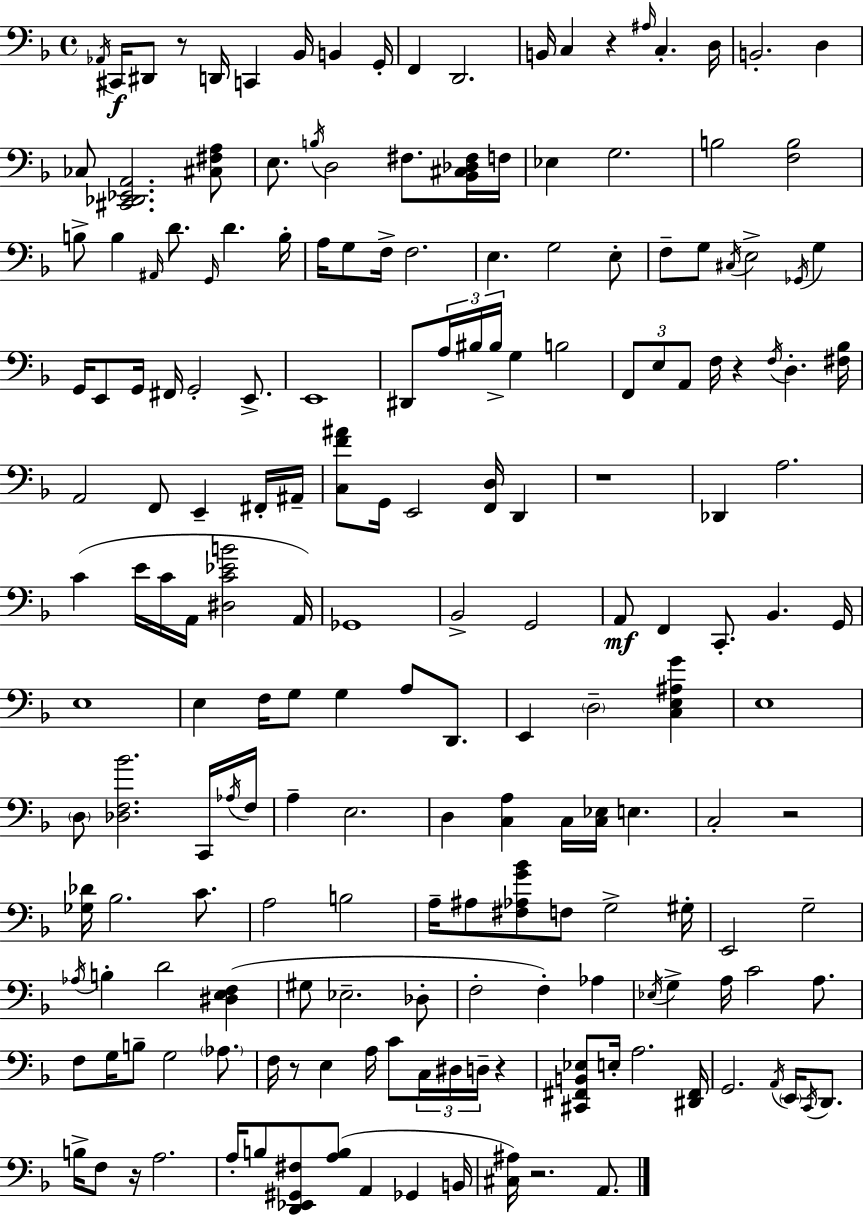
{Ab2/s} C#2/s D#2/e R/e D2/s C2/q Bb2/s B2/q G2/s F2/q D2/h. B2/s C3/q R/q {A#3/s} C3/q. D3/s B2/h. D3/q Cb3/e [C#2,Db2,Eb2,A2]/h. [C#3,F#3,A3]/e E3/e. {B3/s} D3/h F#3/e. [Bb2,C#3,Db3,F#3]/s F3/s Eb3/q G3/h. B3/h [F3,B3]/h B3/e B3/q {A#2/s} D4/e. {G2/s} D4/q. B3/s A3/s G3/e F3/s F3/h. E3/q. G3/h E3/e F3/e G3/e {C#3/s} E3/h {Gb2/s} G3/q G2/s E2/e G2/s F#2/s G2/h E2/e. E2/w D#2/e 3(A3/s B#3/s B#3/s) G3/q B3/h 3(F2/e E3/e A2/e) F3/s R/q {F3/s} D3/q. [F#3,Bb3]/s A2/h F2/e E2/q F#2/s A#2/s [C3,F4,A#4]/e G2/s E2/h [F2,D3]/s D2/q R/w Db2/q A3/h. C4/q E4/s C4/s A2/s [D#3,C4,Eb4,B4]/h A2/s Gb2/w Bb2/h G2/h A2/e F2/q C2/e. Bb2/q. G2/s E3/w E3/q F3/s G3/e G3/q A3/e D2/e. E2/q D3/h [C3,E3,A#3,G4]/q E3/w D3/e [Db3,F3,Bb4]/h. C2/s {Ab3/s} F3/s A3/q E3/h. D3/q [C3,A3]/q C3/s [C3,Eb3]/s E3/q. C3/h R/h [Gb3,Db4]/s Bb3/h. C4/e. A3/h B3/h A3/s A#3/e [F#3,Ab3,G4,Bb4]/e F3/e G3/h G#3/s E2/h G3/h {Ab3/s} B3/q D4/h [D#3,E3,F3]/q G#3/e Eb3/h. Db3/e F3/h F3/q Ab3/q {Eb3/s} G3/q A3/s C4/h A3/e. F3/e G3/s B3/e G3/h Ab3/e. F3/s R/e E3/q A3/s C4/e 3(C3/s D#3/s D3/s) R/q [C#2,F#2,B2,Eb3]/e E3/s A3/h. [D#2,F#2]/s G2/h. {A2/s} E2/s {C2/s} D2/e. B3/s F3/e R/s A3/h. A3/s B3/e [D2,Eb2,G#2,F#3]/e [A3,B3]/e A2/q Gb2/q B2/s [C#3,A#3]/s R/h. A2/e.